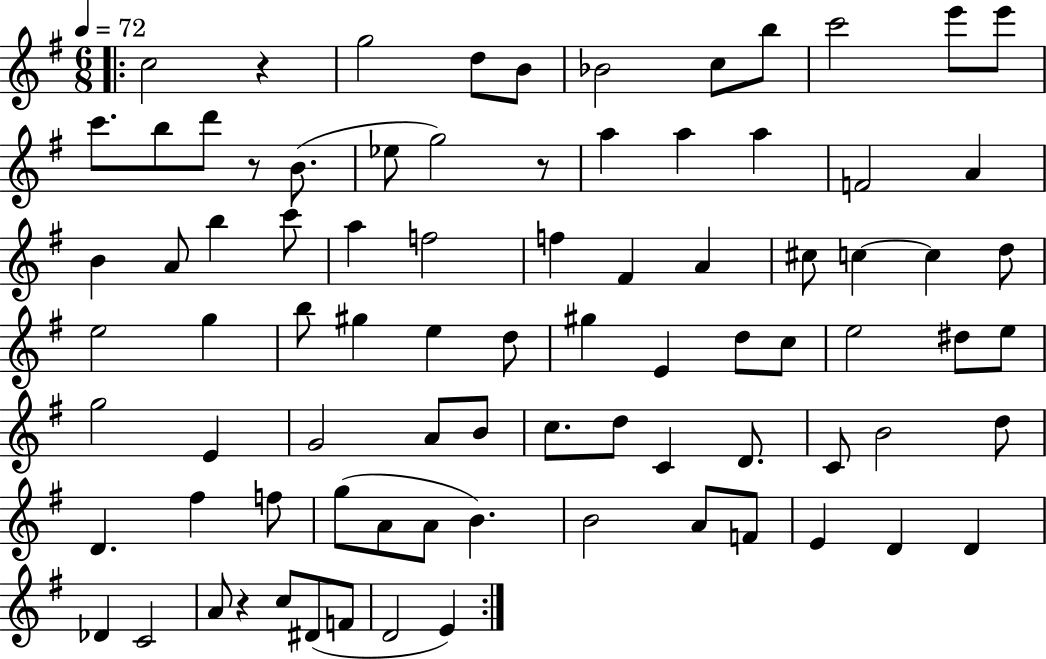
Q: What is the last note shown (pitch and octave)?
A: E4